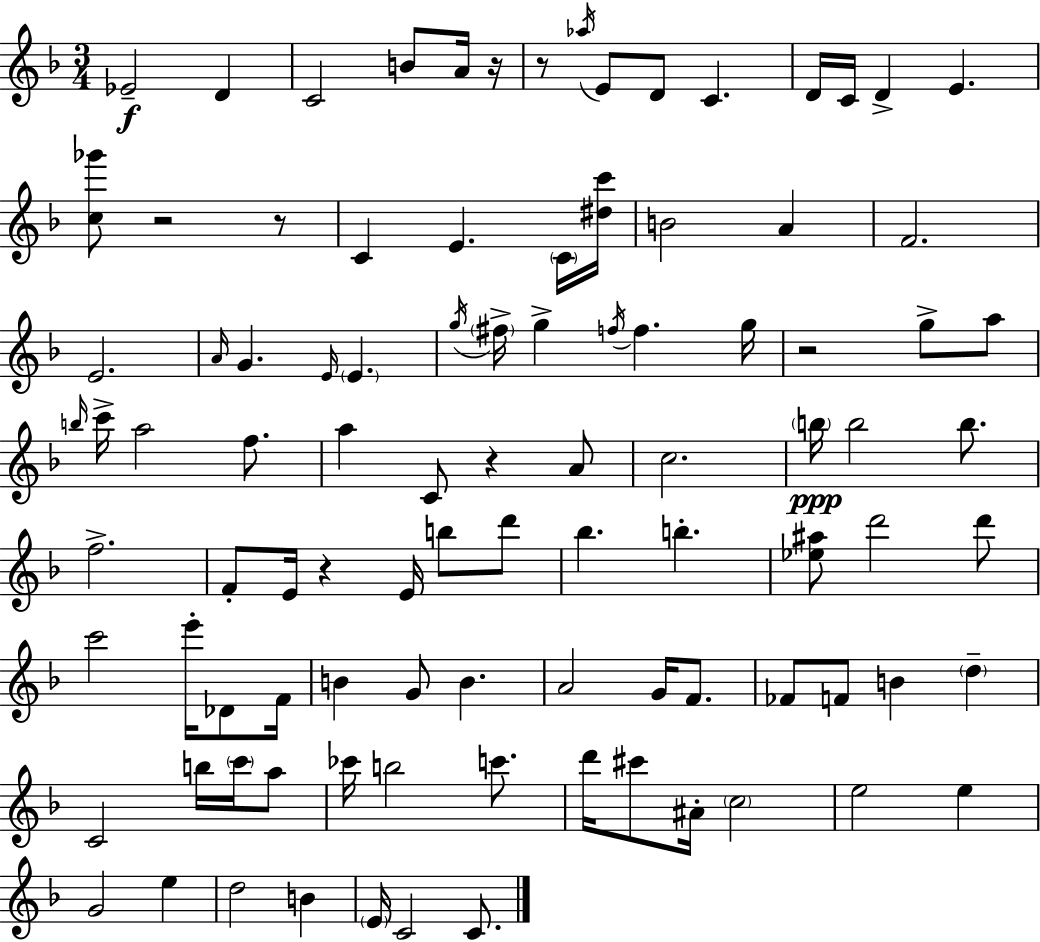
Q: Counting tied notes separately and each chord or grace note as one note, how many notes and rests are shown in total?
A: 97